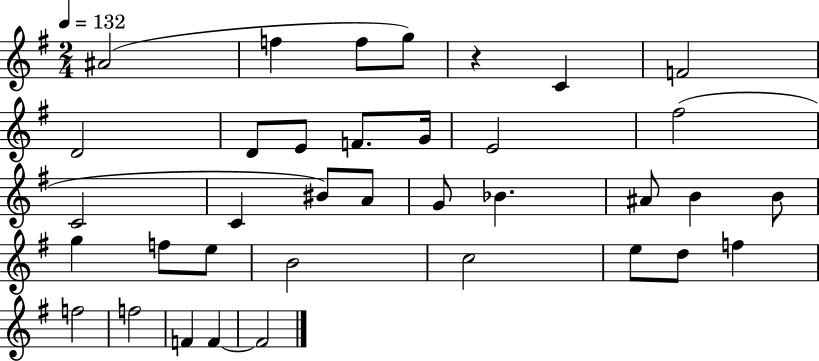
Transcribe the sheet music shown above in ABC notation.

X:1
T:
M:2/4
L:1/8
Q:1/4=132
K:G
(^A4 | =f2 =f g) | z2 C2 | =F4 |
D4 | D E =F3/2 G/2 | E4 | (f4 |
C4 | C2 ^B) A | G _B3 | ^A B2 B |
g2 =f e | B4 | c4 | e d =f2 |
=f4 | =f4 | =F2 =F2- | =F4 |]